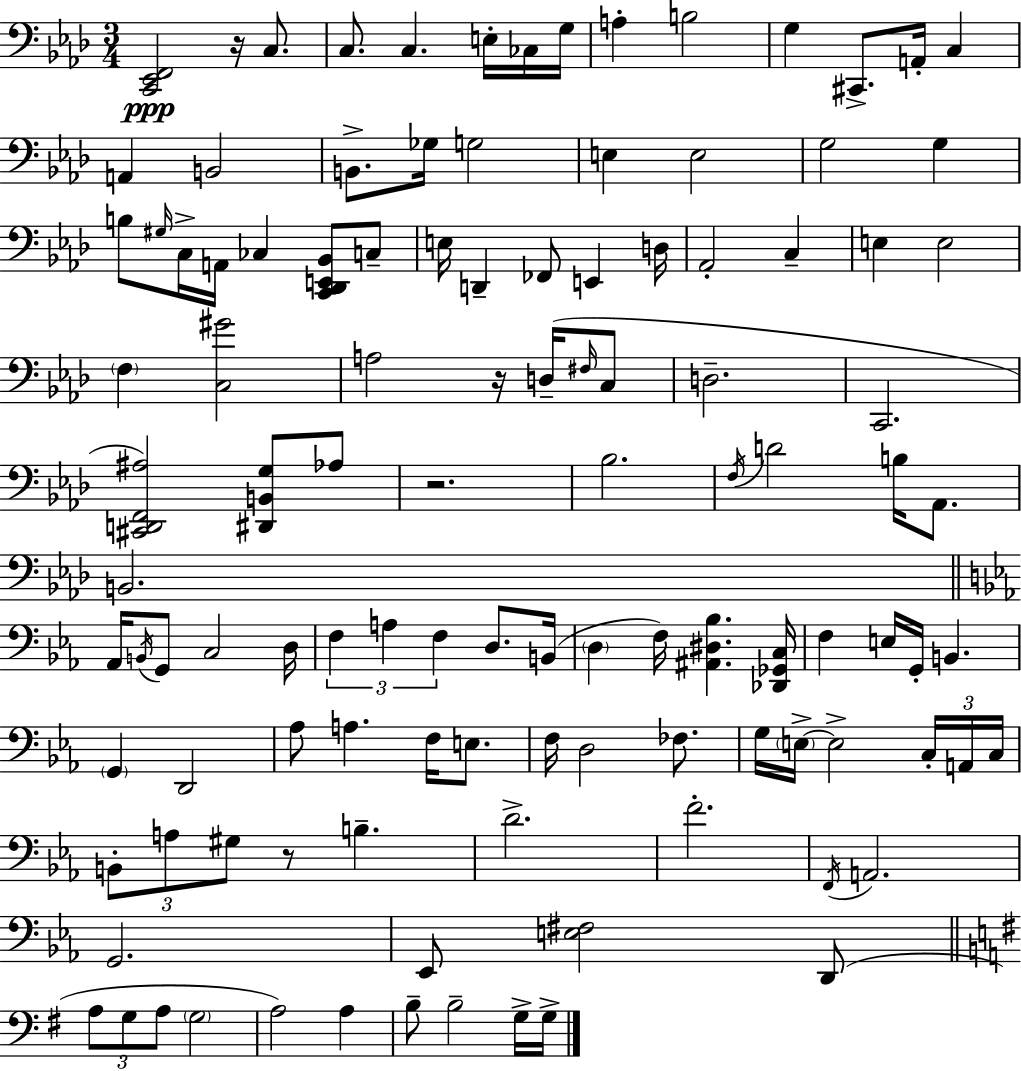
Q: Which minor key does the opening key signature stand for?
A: F minor